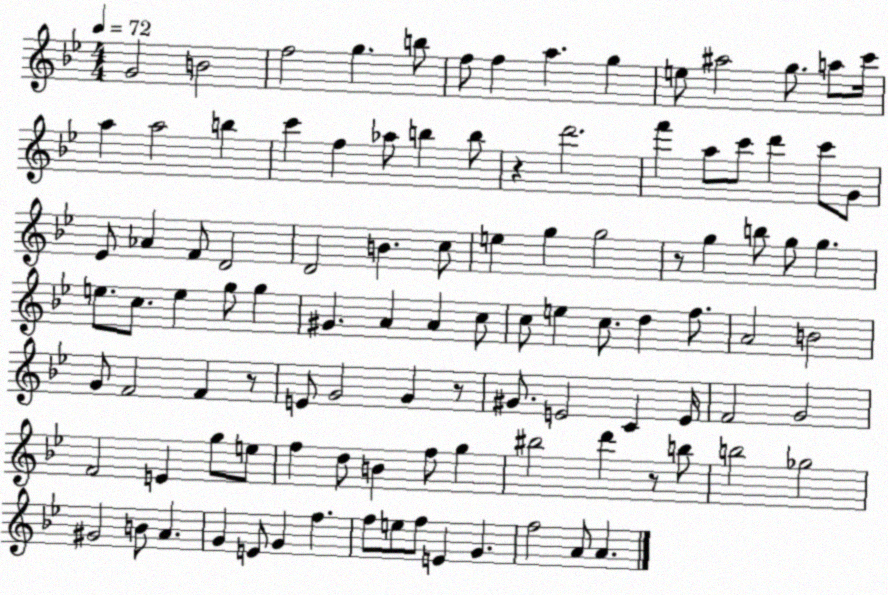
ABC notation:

X:1
T:
M:4/4
L:1/8
Q:1/4=72
K:Bb
G4 =B4 | f4 g3 =b | f f2 a3 g2 | =e ^a4 g3/2 =a c'/2 |
a2 a4 =b2 | c'2 f2 _a =b2 =b | z2 d'6 | f'2 a c' d'2 c' G |
E _A2 F D4 | D4 =B3 c | =e2 g2 g4 | z g2 =b g g3 |
=e3/2 c3/2 =e2 g g2 | ^G3 A2 A2 c | c =e2 c3/2 d2 f3/2 | A4 =B4 |
G F4 F2 z | =E G4 G2 z | ^G3/2 =E4 C2 =E/2 | F4 G4 |
F4 =E2 g =e | f2 d =B2 f g2 | ^b4 d'2 z =b | =b4 _g4 |
^G4 =B A3 | G2 =E G2 f3 | f =e f =E2 G3 | f4 A A3 |]